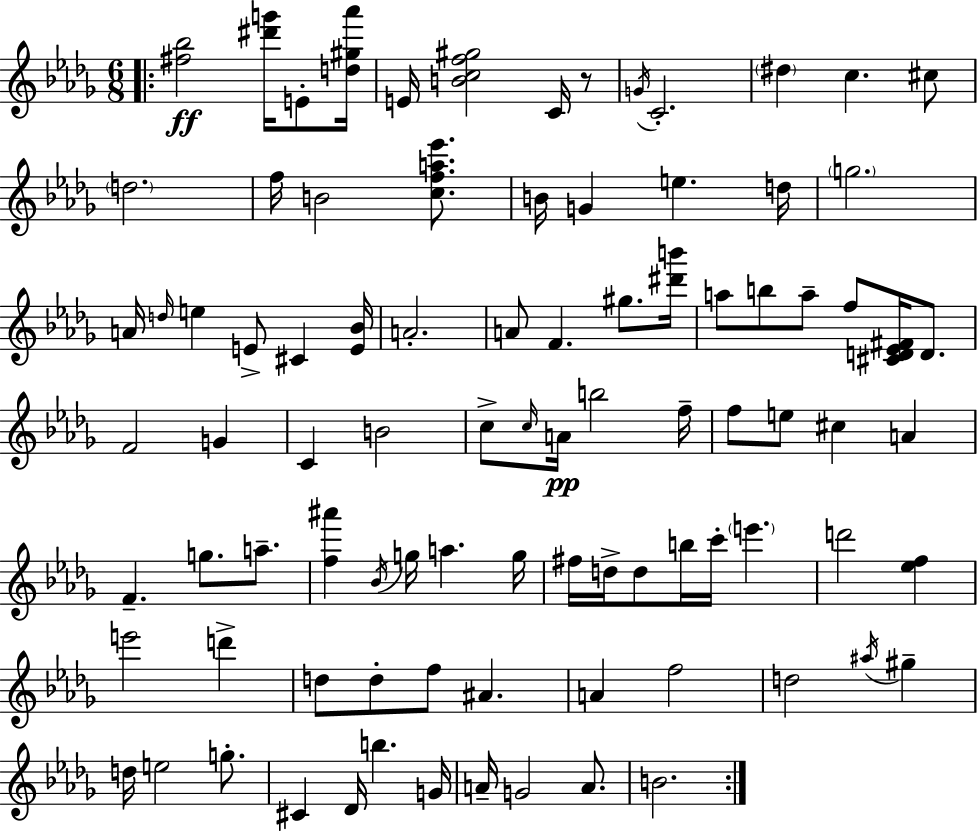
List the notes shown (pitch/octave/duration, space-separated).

[F#5,Bb5]/h [D#6,G6]/s E4/e [D5,G#5,Ab6]/s E4/s [B4,C5,F5,G#5]/h C4/s R/e {G4/s} C4/h. D#5/q C5/q. C#5/e D5/h. F5/s B4/h [C5,F5,A5,Eb6]/e. B4/s G4/q E5/q. D5/s G5/h. A4/s {D5/s} E5/q E4/e C#4/q [E4,Bb4]/s A4/h. A4/e F4/q. G#5/e. [D#6,B6]/s A5/e B5/e A5/e F5/e [C#4,D4,Eb4,F#4]/s D4/e. F4/h G4/q C4/q B4/h C5/e {C5/s} A4/s B5/h F5/s F5/e E5/e C#5/q A4/q F4/q. G5/e. A5/e. [F5,A#6]/q {Bb4/s} G5/s A5/q. G5/s F#5/s D5/s D5/e B5/s C6/s E6/q. D6/h [Eb5,F5]/q E6/h D6/q D5/e D5/e F5/e A#4/q. A4/q F5/h D5/h {A#5/s} G#5/q D5/s E5/h G5/e. C#4/q Db4/s B5/q. G4/s A4/s G4/h A4/e. B4/h.